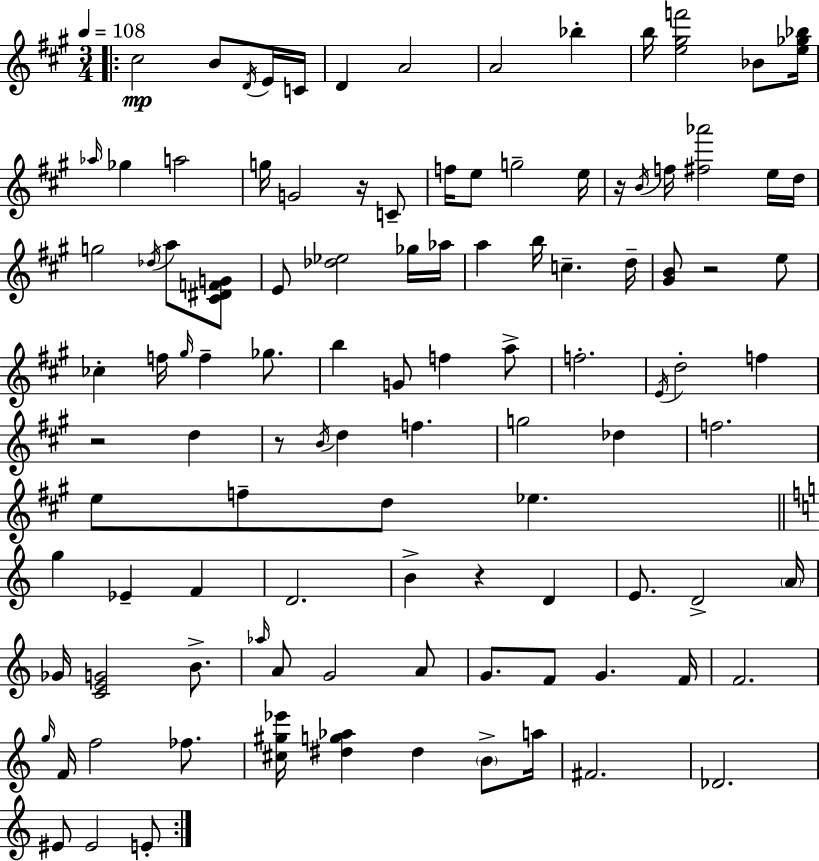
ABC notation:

X:1
T:
M:3/4
L:1/8
Q:1/4=108
K:A
|: !mp!c4 B {/D/2} E/2 =C/2 | D2 A4 | A4 ._b2 | b/2 [eg=f']4 _B [e_g_b]/2 |
{_a/2} _g2 =a4 | =g/2 =G4 z/2 !tenuto!=C | =f/2 e !tenuto!=g4 e/2 | z/2 {/B/2} =f/2 [^f_a']4 e/2 d/2 |
=g4 {/_d/2} a [C^D=F=G] | E [_d_e]4 _g/2 _a/2 | a2 b/2 !tenuto!=c3 !tenuto!d/2 | [GB] z4 e |
._c2 =f/2 {g/2} !tenuto!=f2 _g3/2 | b2 =G =f2 !accent!a | .=f6 | {/E/2} .d4 =f2 |
z4 d2 | z {/B/2} d2 =f3 | =g4 _d2 | =f6 |
e !tenuto!=f d _e3 ||
K:Am
g2 !tenuto!_E2 F2 | D6 | !accent!B2 z2 D2 | E3/2 !accent!D4 A/2 |
_G/2 [CE=G]4 !accent!B3/2 | {_a/2} =A G4 =A | G3/2 F G3 F/2 | F6 |
{g/2} F/2 f4 _f3/2 | [^c^g_e']/2 [^d=g_a]2 ^d2 !accent!B =a/2 | ^F6 | _D6 |
^E ^E4 .=E :|